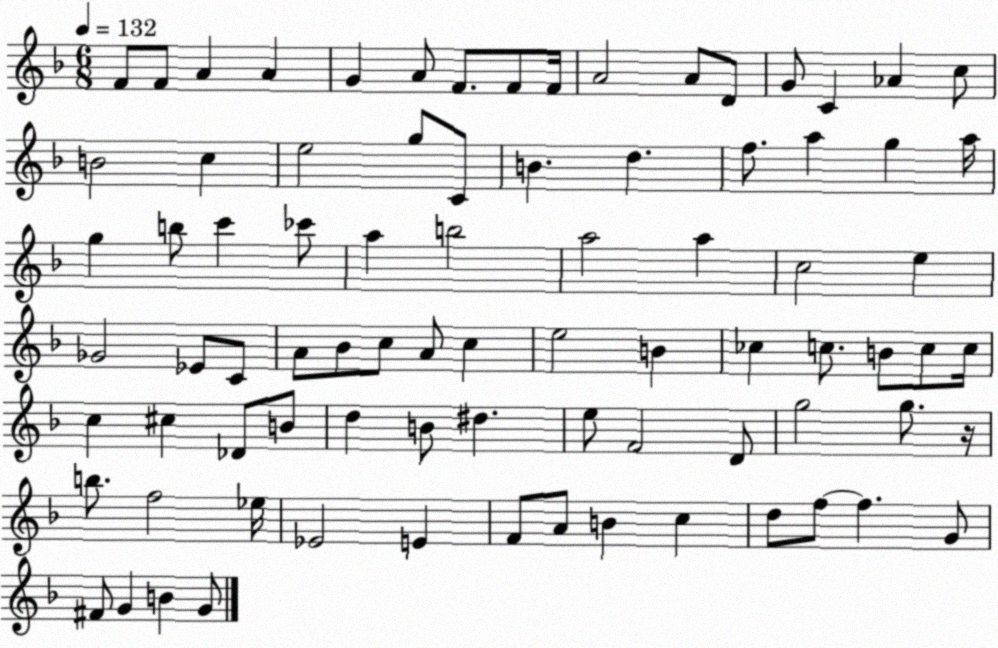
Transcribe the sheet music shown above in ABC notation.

X:1
T:
M:6/8
L:1/8
Q:1/4=132
K:F
F F A2 A2 | G2 A F3/2 F F/2 | A4 A D | G C2 _A2 c |
=B4 c2 | e4 g C | =B3 d3 | f3/2 a2 g2 a/2 |
g2 =b c'2 _c' | a2 =b4 | a4 a2 | c4 e2 |
_G4 _E C | A B c A c2 | e4 =B2 | _c2 =c3/2 =B =c =c/2 |
c2 ^c2 _D =B | d2 =B ^d3 | e F4 D | g4 g3/2 z/2 |
=b3/2 f4 _e/2 | _E4 =E2 | F A =B2 c2 | d f- f3 G |
^F G2 =B2 G |]